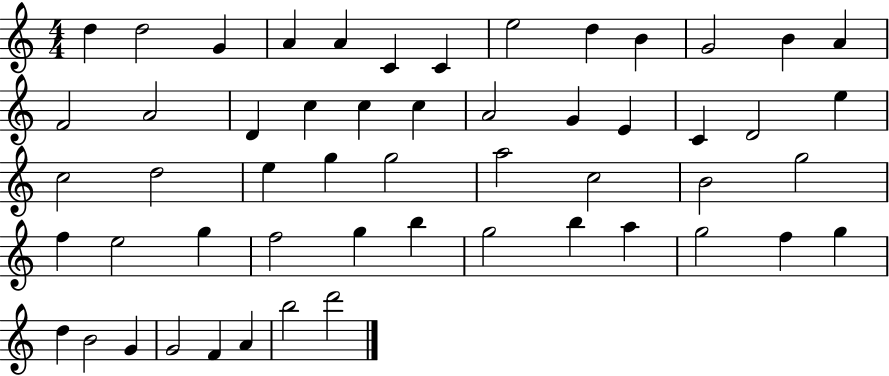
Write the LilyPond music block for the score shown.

{
  \clef treble
  \numericTimeSignature
  \time 4/4
  \key c \major
  d''4 d''2 g'4 | a'4 a'4 c'4 c'4 | e''2 d''4 b'4 | g'2 b'4 a'4 | \break f'2 a'2 | d'4 c''4 c''4 c''4 | a'2 g'4 e'4 | c'4 d'2 e''4 | \break c''2 d''2 | e''4 g''4 g''2 | a''2 c''2 | b'2 g''2 | \break f''4 e''2 g''4 | f''2 g''4 b''4 | g''2 b''4 a''4 | g''2 f''4 g''4 | \break d''4 b'2 g'4 | g'2 f'4 a'4 | b''2 d'''2 | \bar "|."
}